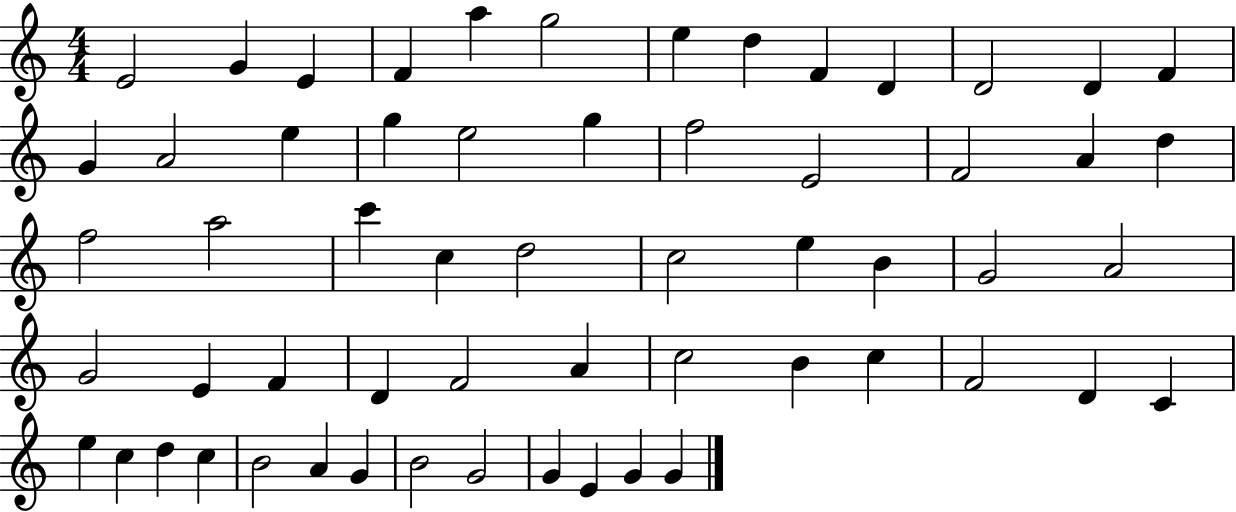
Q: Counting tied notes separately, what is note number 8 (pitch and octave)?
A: D5